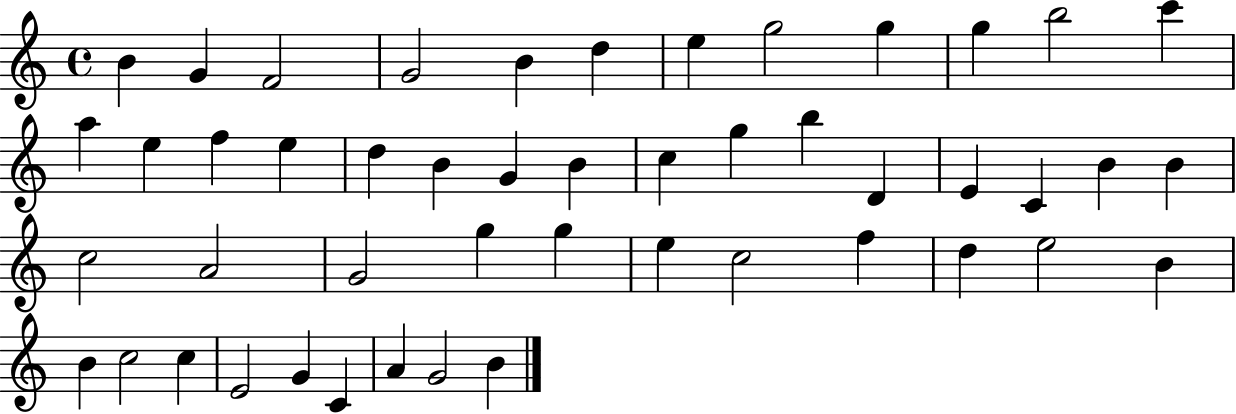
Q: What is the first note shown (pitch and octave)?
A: B4